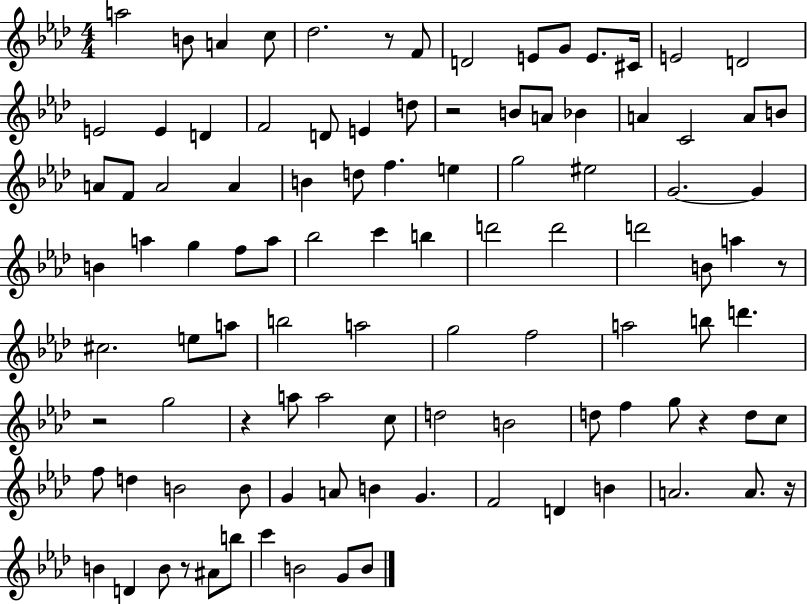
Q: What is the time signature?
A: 4/4